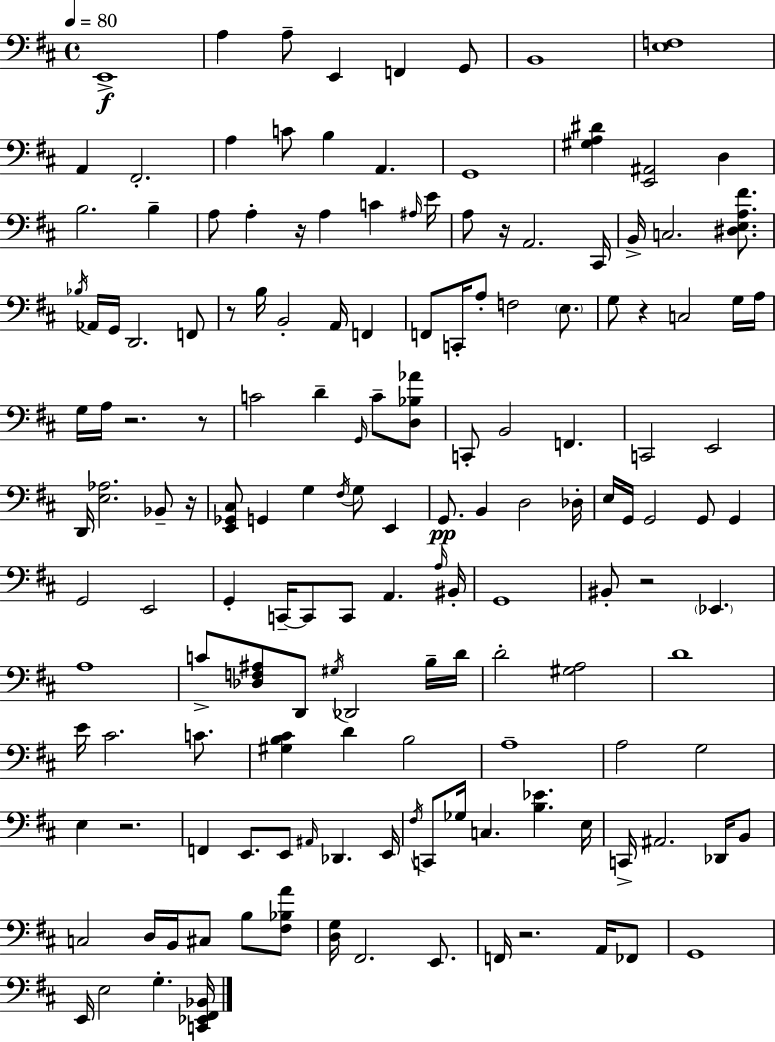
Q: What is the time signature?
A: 4/4